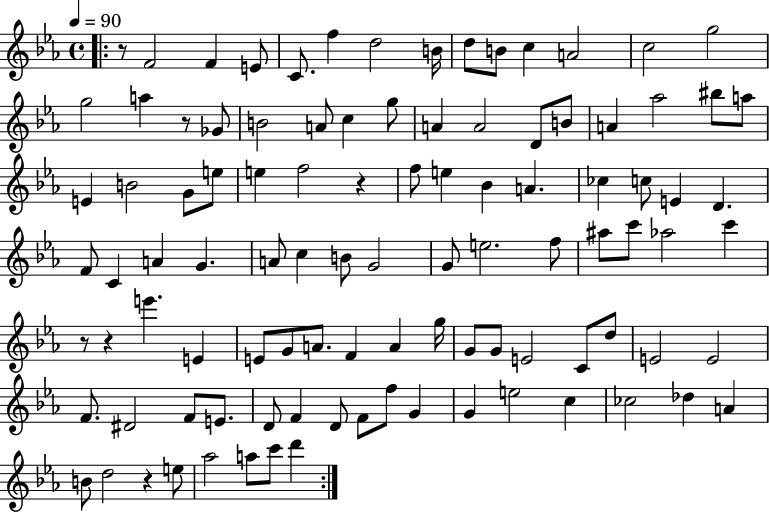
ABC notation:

X:1
T:
M:C
L:1/8
Q:1/4=90
K:Eb
|: z F4 F2 =E | C3/2 f2 d4 =B/2 | d =B c2 =A4 | c4 g4 |
g4 =a2 z _G | =B4 =A c2 g | =A2 =A4 D =B | =A2 _a4 ^b =a |
=E2 =B4 G =e | =e2 f4 z2 | f =e2 B2 =A3 | _c2 =c =E2 D3 |
F C2 =A2 G3 | =A c2 =B G4 | G =e6 f | ^a c' _a4 c'2 |
z z2 =e'3 =E2 | =E G =A3/2 F2 =A2 g/2 | G G =E4 C d | =E4 =E4 |
F3/2 ^D4 F =E3/2 | D F2 D F f G2 | G2 =e4 c2 | _c4 _d2 =A2 |
=B d4 z2 =e | a4 =a c' d'2 :|